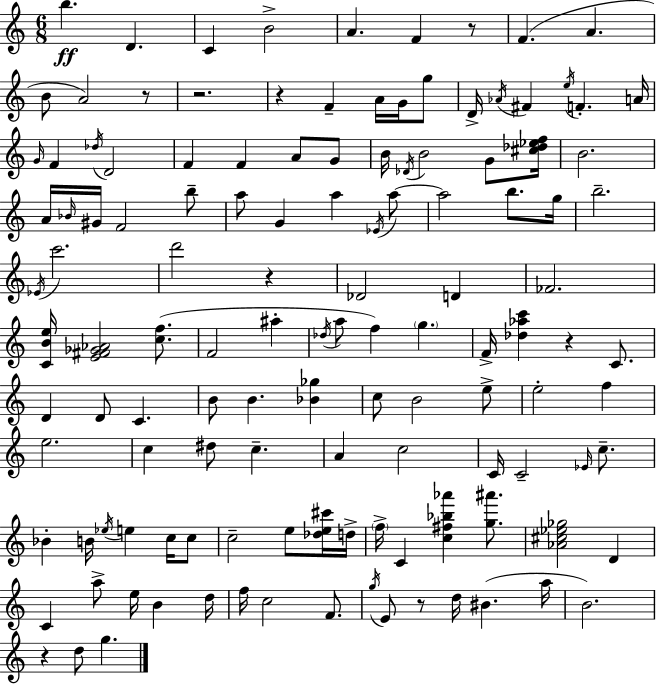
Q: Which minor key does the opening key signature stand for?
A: A minor